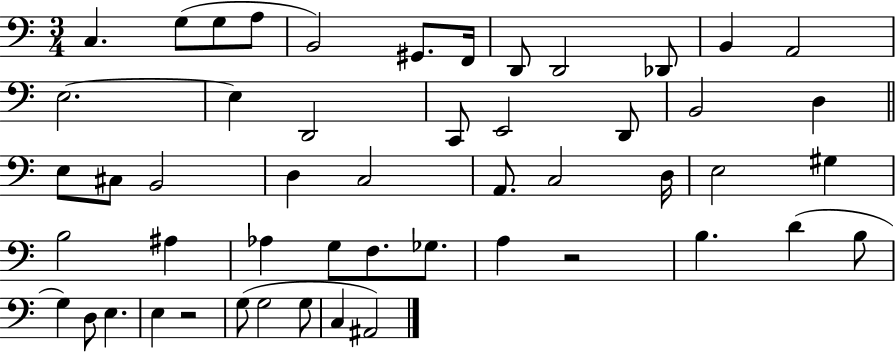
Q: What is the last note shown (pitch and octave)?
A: A#2